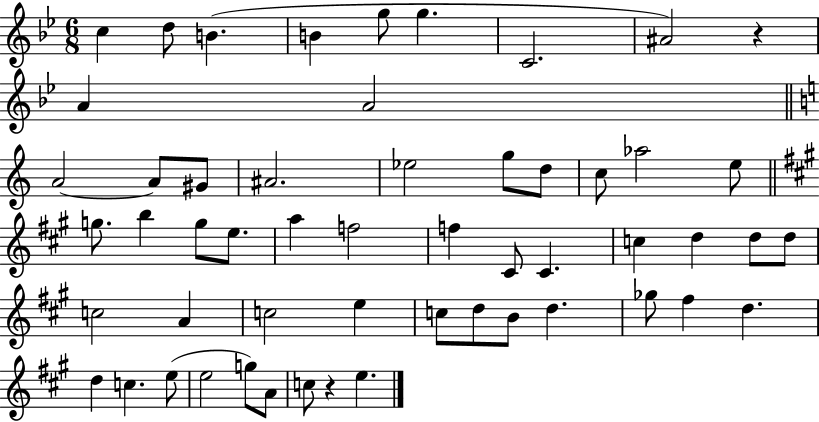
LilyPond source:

{
  \clef treble
  \numericTimeSignature
  \time 6/8
  \key bes \major
  c''4 d''8 b'4.( | b'4 g''8 g''4. | c'2. | ais'2) r4 | \break a'4 a'2 | \bar "||" \break \key a \minor a'2~ a'8 gis'8 | ais'2. | ees''2 g''8 d''8 | c''8 aes''2 e''8 | \break \bar "||" \break \key a \major g''8. b''4 g''8 e''8. | a''4 f''2 | f''4 cis'8 cis'4. | c''4 d''4 d''8 d''8 | \break c''2 a'4 | c''2 e''4 | c''8 d''8 b'8 d''4. | ges''8 fis''4 d''4. | \break d''4 c''4. e''8( | e''2 g''8) a'8 | c''8 r4 e''4. | \bar "|."
}